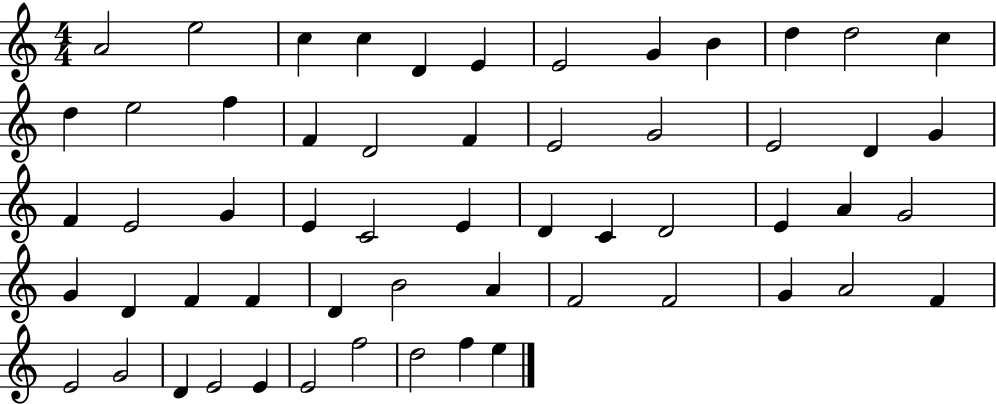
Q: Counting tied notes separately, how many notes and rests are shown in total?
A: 57